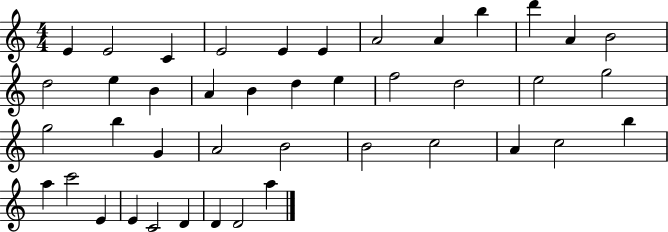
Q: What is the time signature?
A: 4/4